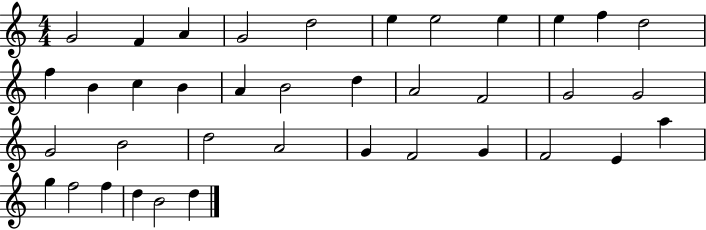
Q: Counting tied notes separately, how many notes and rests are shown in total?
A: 38